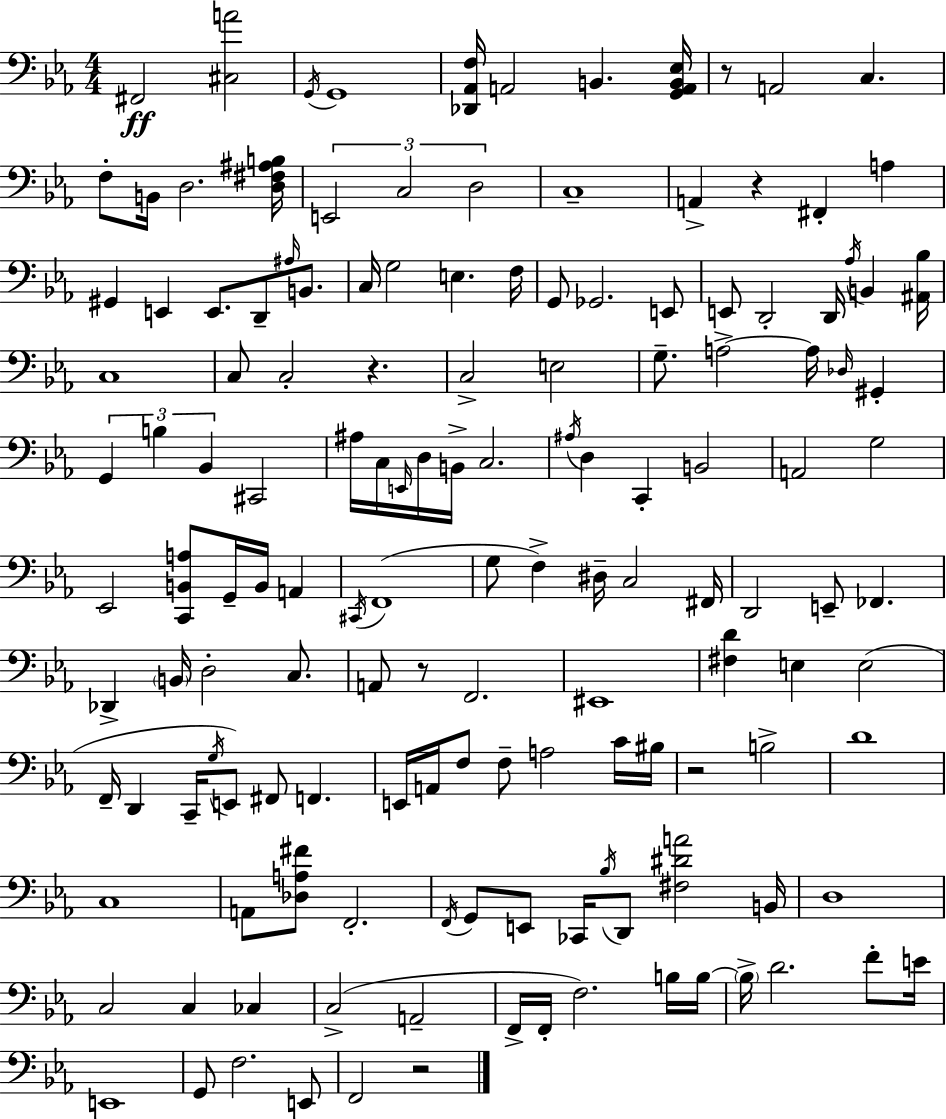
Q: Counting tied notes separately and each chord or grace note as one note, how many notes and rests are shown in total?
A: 145